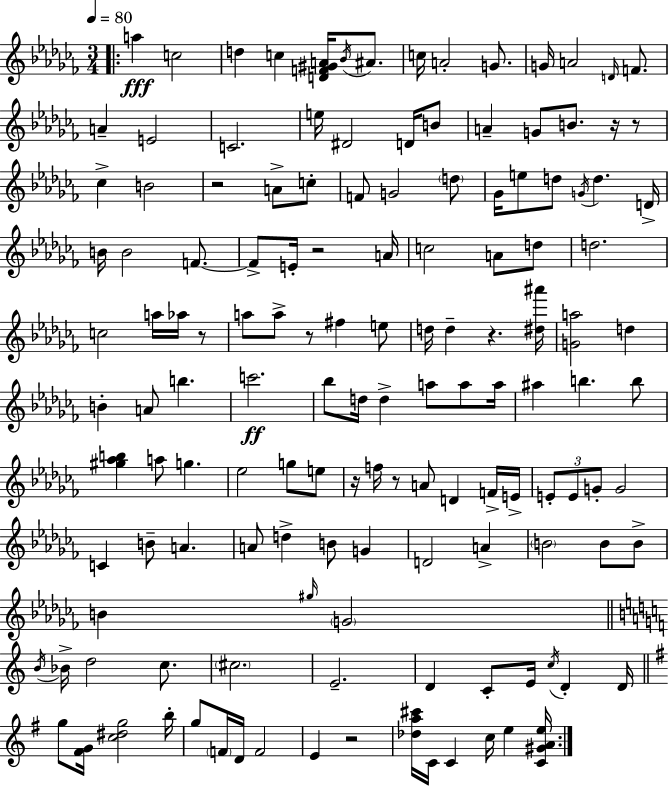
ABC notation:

X:1
T:
M:3/4
L:1/8
Q:1/4=80
K:Abm
|: !fff!=a2 =c4 | =d2 =c2 [=D=F^G=A]/2 {/B/2} ^A3/2 | =c/2 .=A4 =G3/2 | =G/2 =A4 {=D/2} =F3/2 |
!tenuto!=A2 =E4 | =C6 | =e/2 ^D4 =D/2 =B | !tenuto!=A2 =G =B3/2 z/2 z |
!accent!c2 =B4 | z4 !accent!=A .=c | =F =G4 =d | G/2 =e =d {/=G/2} =d3 !accent!=D/2 |
=B/2 =B4 =F3/2- | !accent!=F .=E/2 z4 =A/2 | =c4 =A =d | =d6 |
=c4 =a/2 _a/2 z | =a !accent!=a z ^f2 =e | =d/2 !tenuto!=d2 z3 [^d^a']/2 | [=G=a]4 =d2 |
.=B2 =A =b3 | !ff!=c'6 | b =d/2 !accent!=d2 =a =a =a/2 | ^a2 =b3 =b |
[^ga=b]2 =a =g3 | e4 =g =e | z/2 =f/2 z =A =D2 !accent!=F/2 !accent!=E/2 | (3.=E =E .=G =G4 |
=C2 !tenuto!=B =A3 | =A !accent!=d2 =B =G2 | =D4 !accent!=A2 | =B4 =B !accent!=B |
=B2 {^g/2} =G4 ||
K:Am
{/B/2} !accent!_B/2 d4 c3/2 | ^c6 | !tenuto!E6 | D2 .C E/2 {/c/2} .D2 D/2 ||
K:G
g [FG]/2 [c^dg]4 .b/2 | g =F/2 D/2 =F4 | E2 z4 | [_da^c']/2 =C/2 =C2 =c/2 e2 [=C^GAe]/2 :|